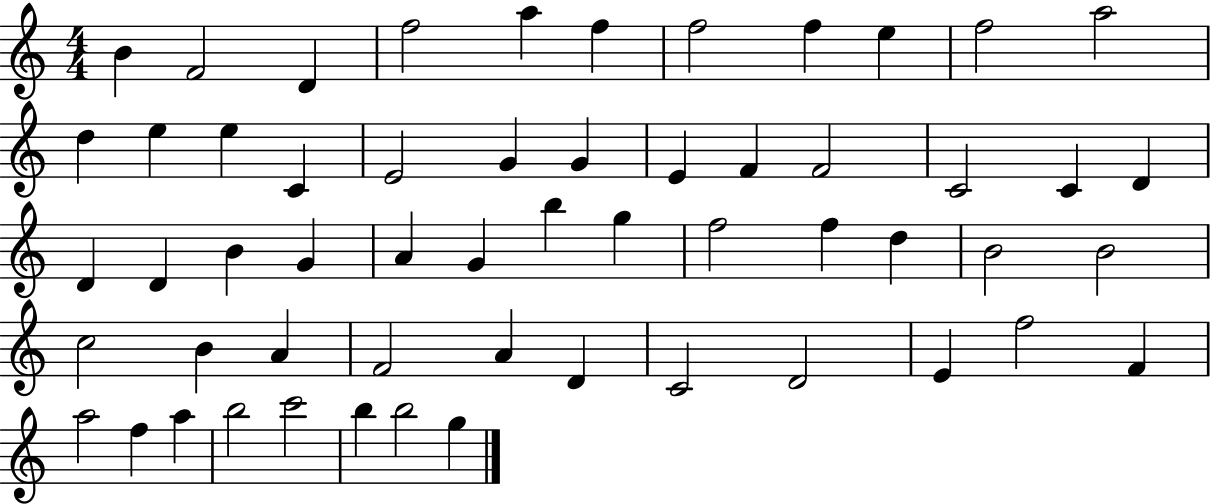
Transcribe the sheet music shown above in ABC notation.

X:1
T:
M:4/4
L:1/8
K:C
B2 F4 D2 | f4 a2 f2 | f4 f2 e2 | f4 a4 |
d2 e2 e2 C2 | E4 G2 G2 | E2 F2 F4 | C4 C2 D2 |
D2 D2 B2 G2 | A2 G2 b2 g2 | f4 f2 d2 | B4 B4 |
c4 B2 A2 | F4 A2 D2 | C4 D4 | E2 f4 F2 |
a4 f2 a2 | b4 c'4 | b2 b4 g2 |]